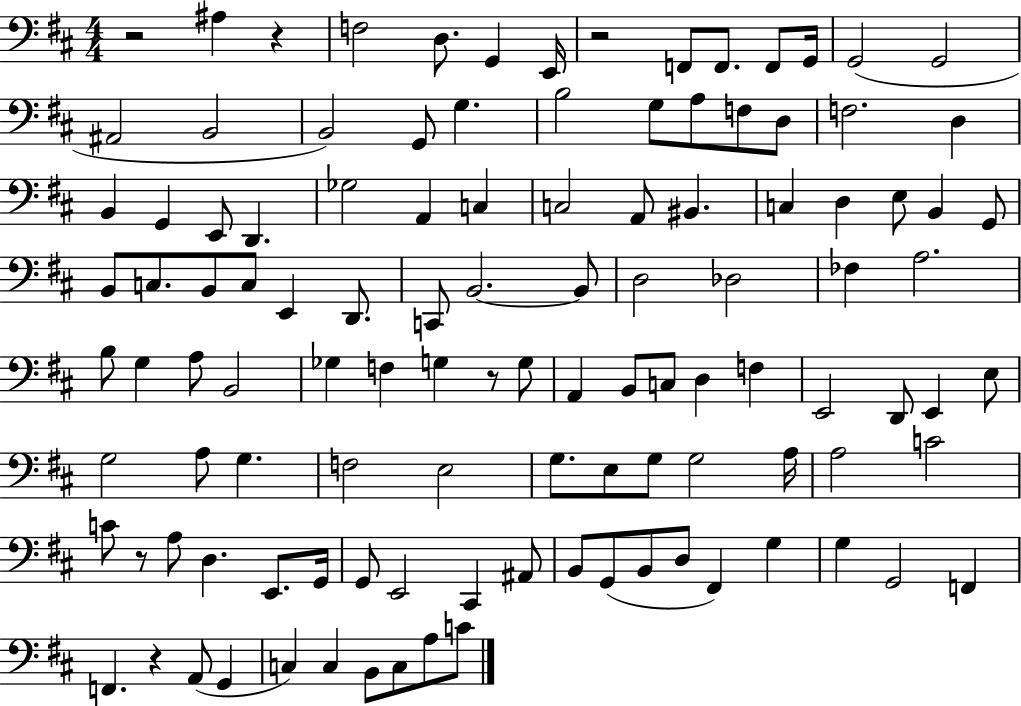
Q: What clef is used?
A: bass